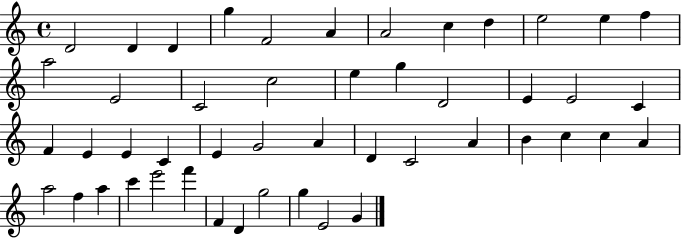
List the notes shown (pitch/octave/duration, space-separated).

D4/h D4/q D4/q G5/q F4/h A4/q A4/h C5/q D5/q E5/h E5/q F5/q A5/h E4/h C4/h C5/h E5/q G5/q D4/h E4/q E4/h C4/q F4/q E4/q E4/q C4/q E4/q G4/h A4/q D4/q C4/h A4/q B4/q C5/q C5/q A4/q A5/h F5/q A5/q C6/q E6/h F6/q F4/q D4/q G5/h G5/q E4/h G4/q